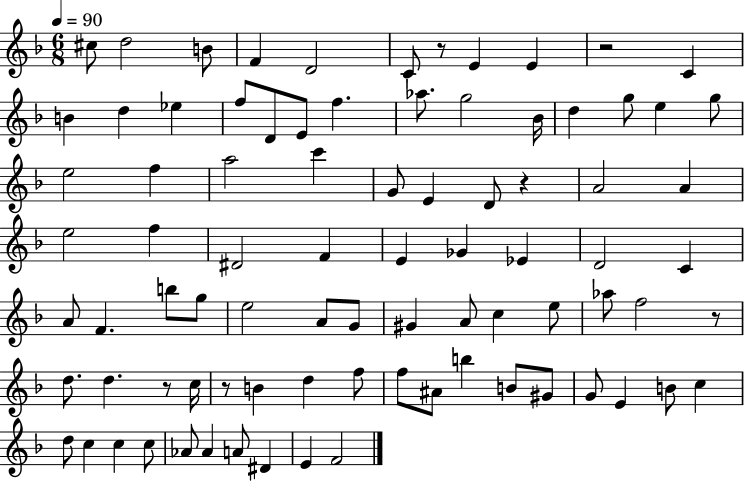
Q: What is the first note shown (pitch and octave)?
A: C#5